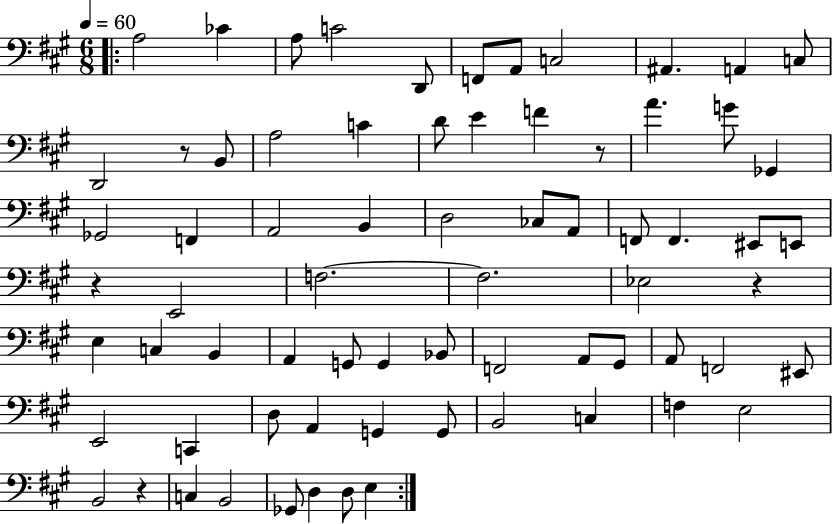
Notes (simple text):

A3/h Cb4/q A3/e C4/h D2/e F2/e A2/e C3/h A#2/q. A2/q C3/e D2/h R/e B2/e A3/h C4/q D4/e E4/q F4/q R/e A4/q. G4/e Gb2/q Gb2/h F2/q A2/h B2/q D3/h Cb3/e A2/e F2/e F2/q. E#2/e E2/e R/q E2/h F3/h. F3/h. Eb3/h R/q E3/q C3/q B2/q A2/q G2/e G2/q Bb2/e F2/h A2/e G#2/e A2/e F2/h E#2/e E2/h C2/q D3/e A2/q G2/q G2/e B2/h C3/q F3/q E3/h B2/h R/q C3/q B2/h Gb2/e D3/q D3/e E3/q